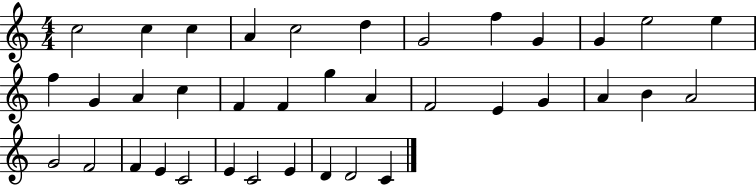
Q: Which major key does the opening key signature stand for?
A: C major